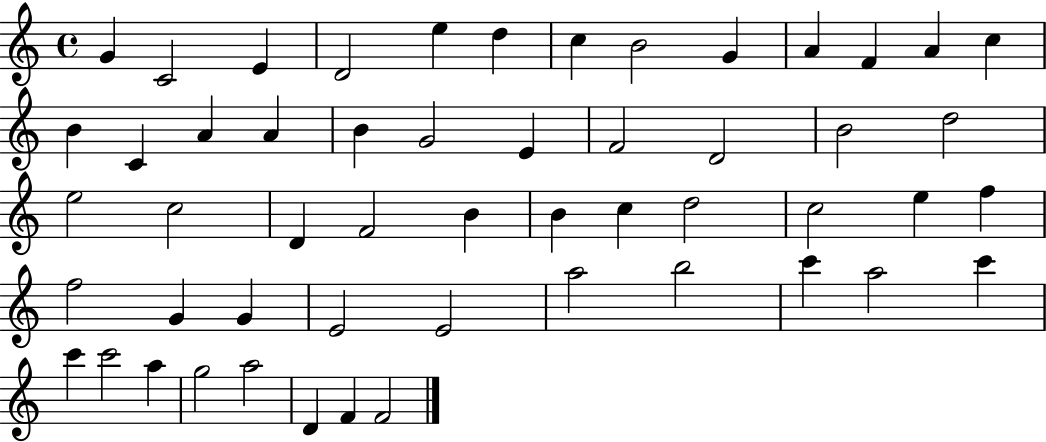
G4/q C4/h E4/q D4/h E5/q D5/q C5/q B4/h G4/q A4/q F4/q A4/q C5/q B4/q C4/q A4/q A4/q B4/q G4/h E4/q F4/h D4/h B4/h D5/h E5/h C5/h D4/q F4/h B4/q B4/q C5/q D5/h C5/h E5/q F5/q F5/h G4/q G4/q E4/h E4/h A5/h B5/h C6/q A5/h C6/q C6/q C6/h A5/q G5/h A5/h D4/q F4/q F4/h